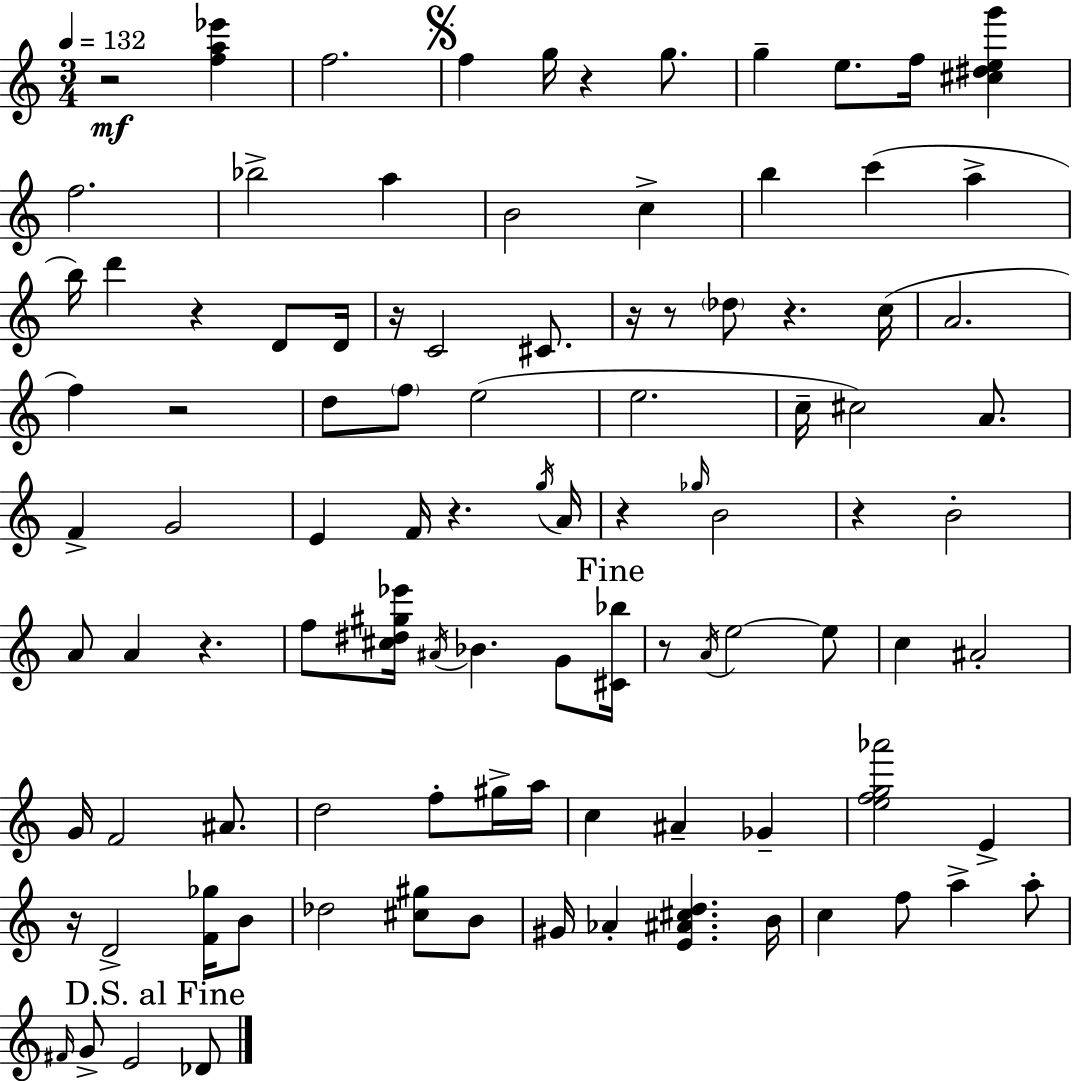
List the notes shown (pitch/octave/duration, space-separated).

R/h [F5,A5,Eb6]/q F5/h. F5/q G5/s R/q G5/e. G5/q E5/e. F5/s [C#5,D#5,E5,G6]/q F5/h. Bb5/h A5/q B4/h C5/q B5/q C6/q A5/q B5/s D6/q R/q D4/e D4/s R/s C4/h C#4/e. R/s R/e Db5/e R/q. C5/s A4/h. F5/q R/h D5/e F5/e E5/h E5/h. C5/s C#5/h A4/e. F4/q G4/h E4/q F4/s R/q. {G5/s} A4/s R/q {Gb5/s} B4/h R/q B4/h A4/e A4/q R/q. F5/e [C#5,D#5,G#5,Eb6]/s {A#4/s} Bb4/q. G4/e [C#4,Bb5]/s R/e {A4/s} E5/h E5/e C5/q A#4/h G4/s F4/h A#4/e. D5/h F5/e G#5/s A5/s C5/q A#4/q Gb4/q [E5,F5,G5,Ab6]/h E4/q R/s D4/h [F4,Gb5]/s B4/e Db5/h [C#5,G#5]/e B4/e G#4/s Ab4/q [E4,A#4,C#5,D5]/q. B4/s C5/q F5/e A5/q A5/e {F#4/s} G4/e E4/h Db4/e